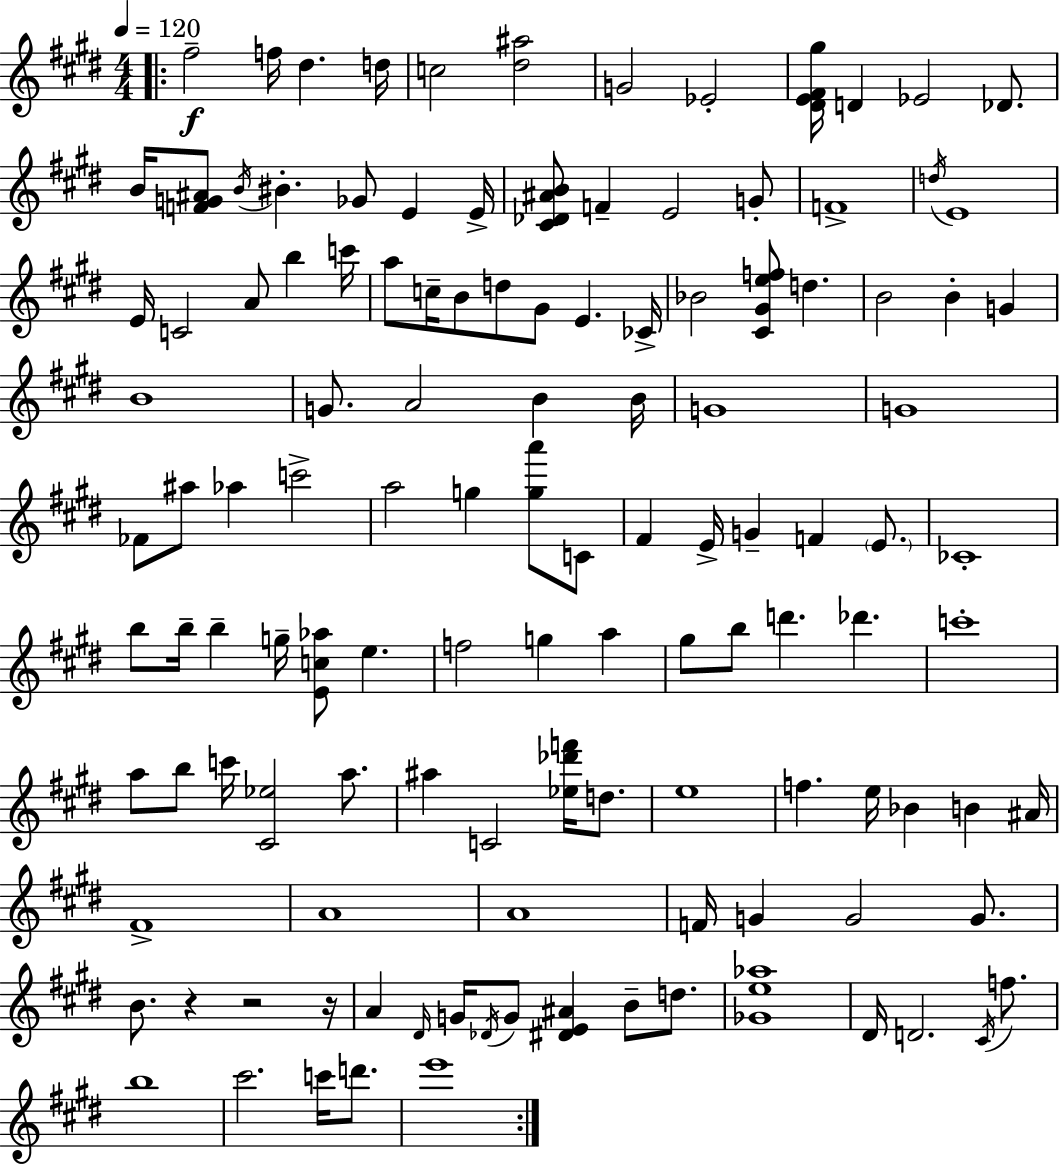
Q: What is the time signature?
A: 4/4